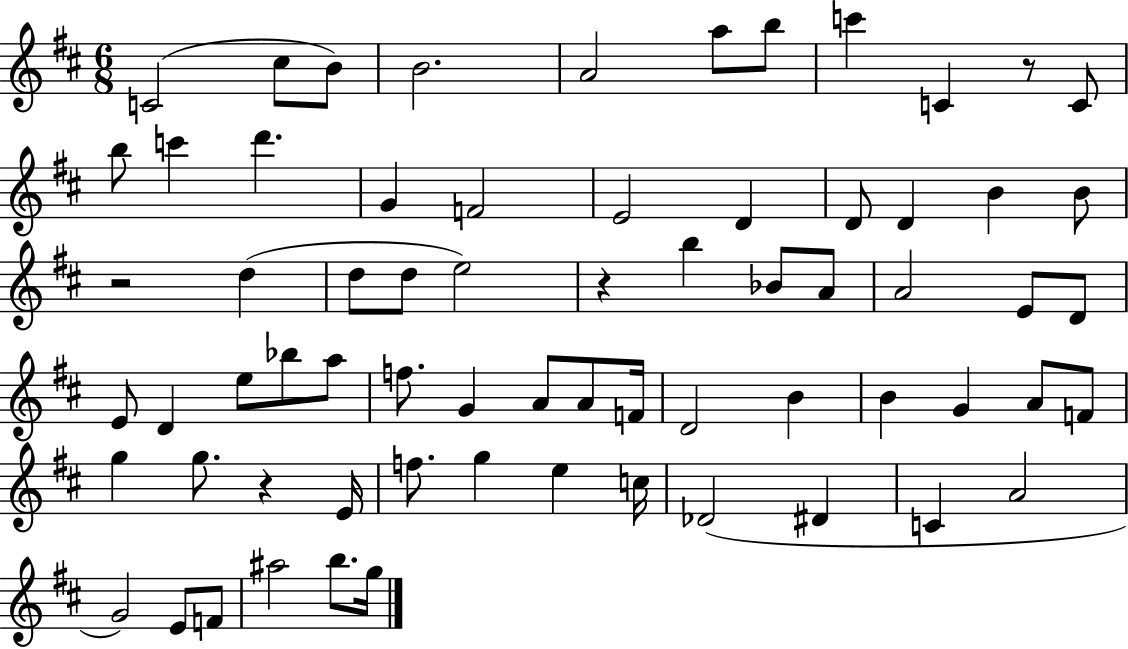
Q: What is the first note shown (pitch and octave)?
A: C4